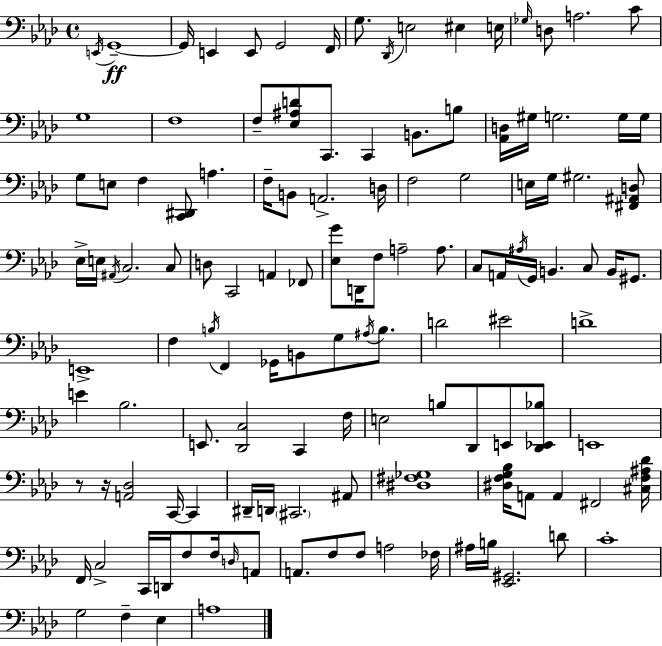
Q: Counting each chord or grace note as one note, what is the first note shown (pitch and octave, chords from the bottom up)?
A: E2